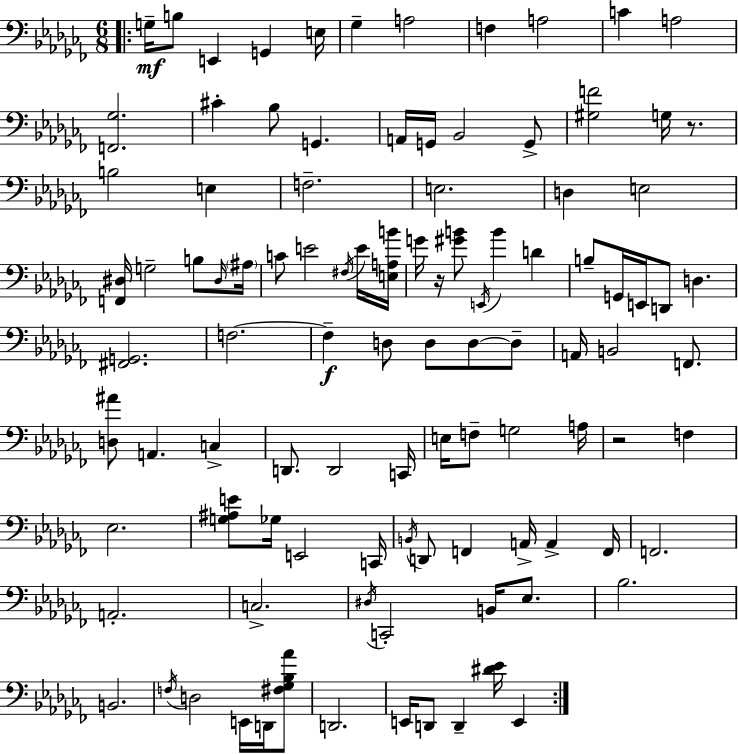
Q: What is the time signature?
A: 6/8